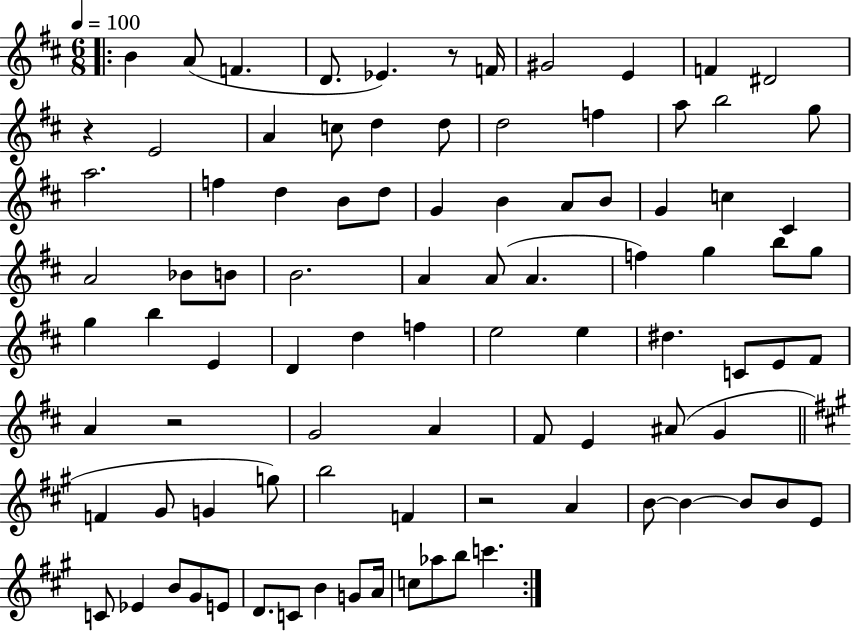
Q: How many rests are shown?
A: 4